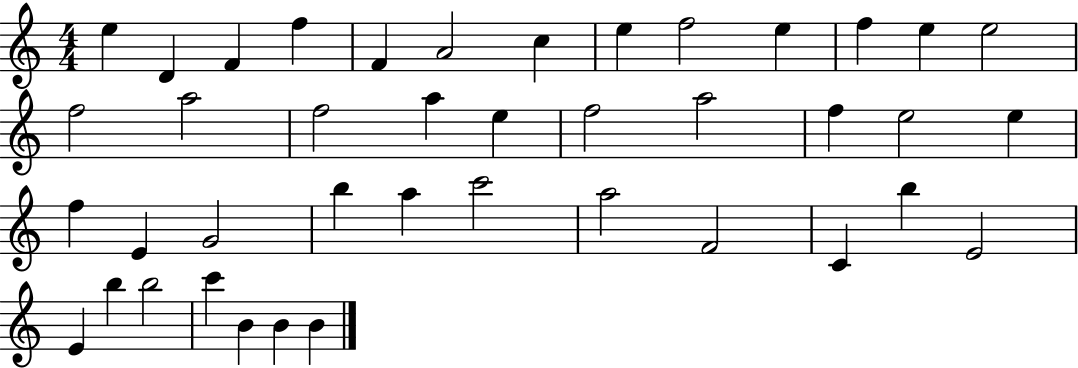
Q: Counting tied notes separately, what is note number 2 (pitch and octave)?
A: D4